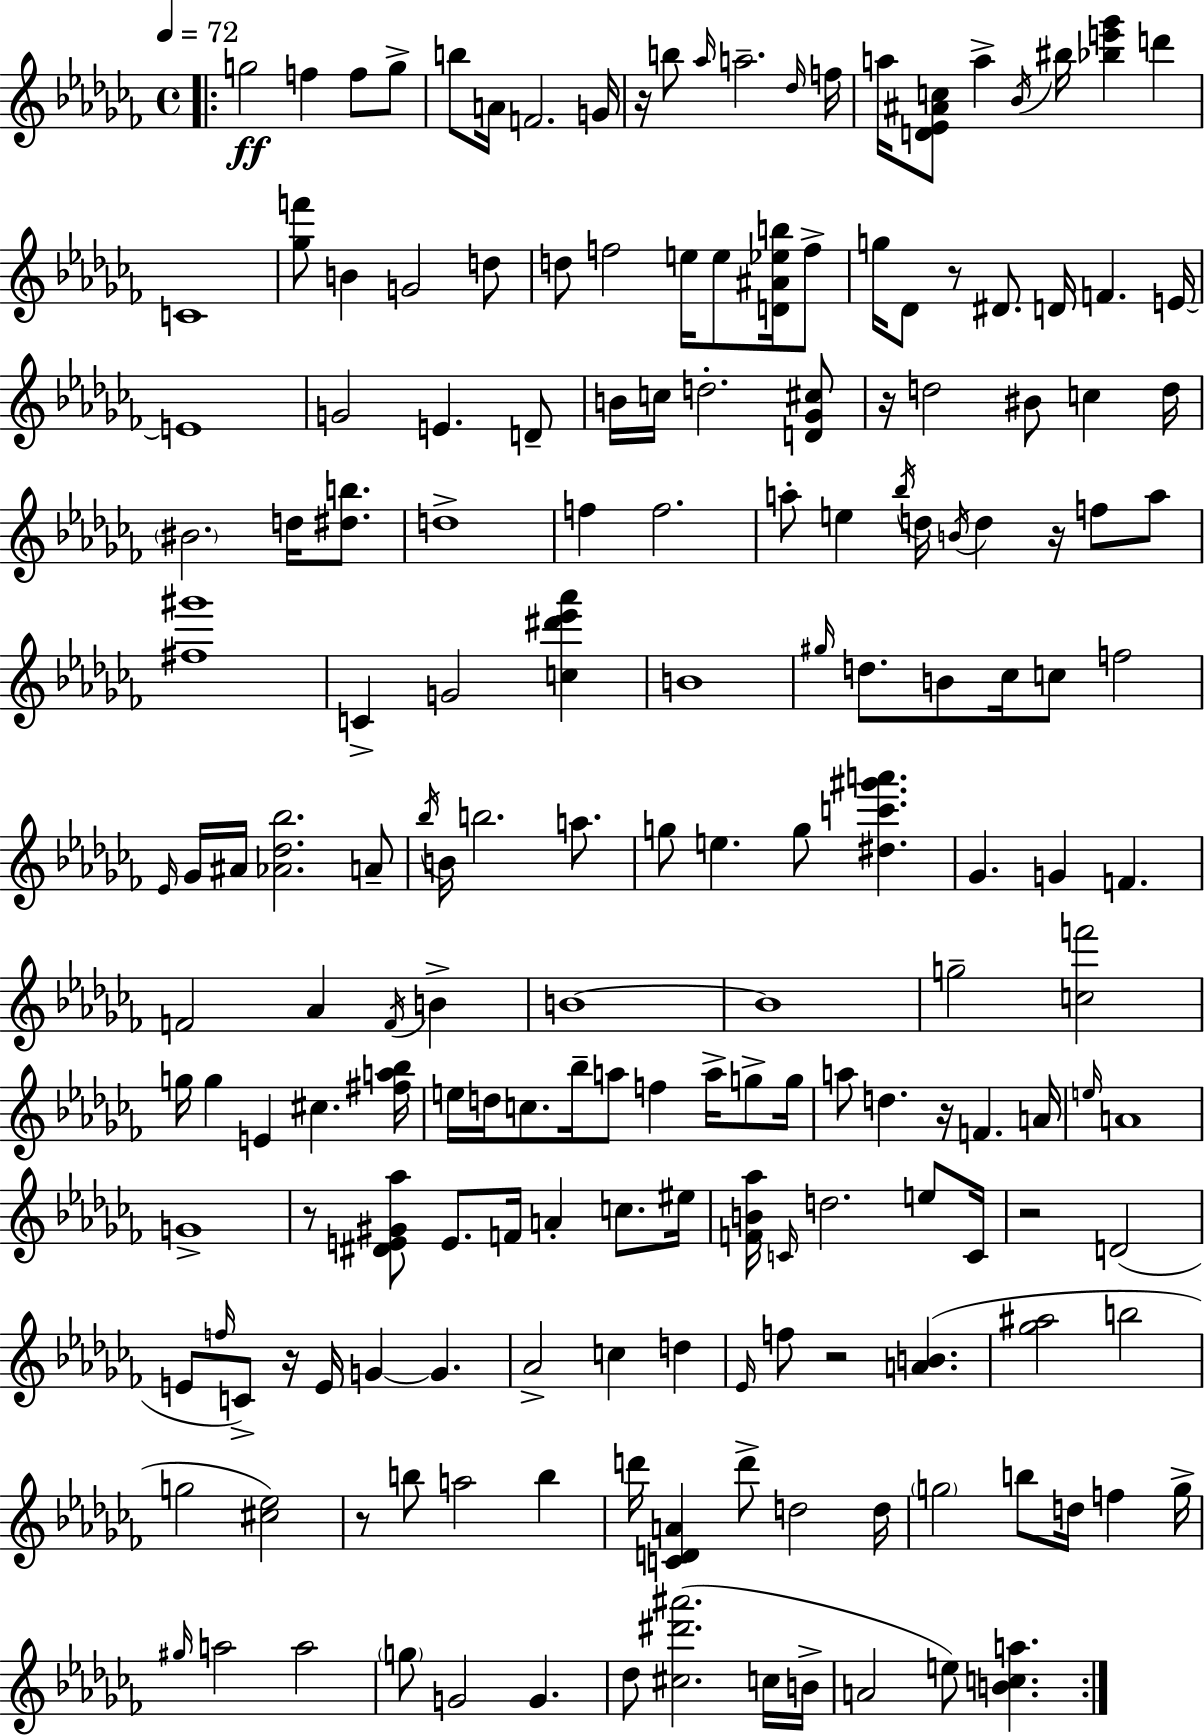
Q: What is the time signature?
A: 4/4